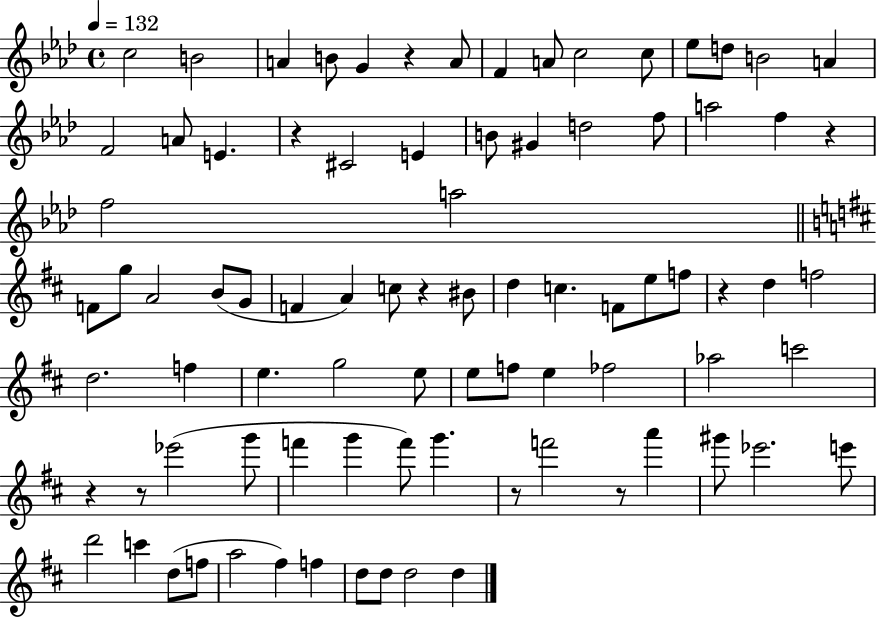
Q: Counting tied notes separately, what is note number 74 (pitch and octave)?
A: D5